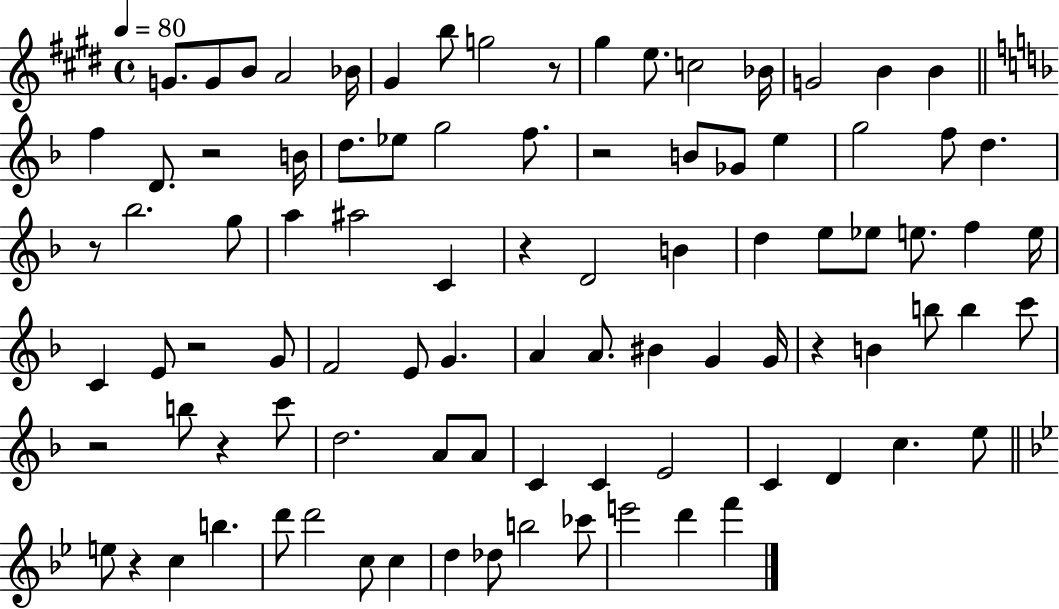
G4/e. G4/e B4/e A4/h Bb4/s G#4/q B5/e G5/h R/e G#5/q E5/e. C5/h Bb4/s G4/h B4/q B4/q F5/q D4/e. R/h B4/s D5/e. Eb5/e G5/h F5/e. R/h B4/e Gb4/e E5/q G5/h F5/e D5/q. R/e Bb5/h. G5/e A5/q A#5/h C4/q R/q D4/h B4/q D5/q E5/e Eb5/e E5/e. F5/q E5/s C4/q E4/e R/h G4/e F4/h E4/e G4/q. A4/q A4/e. B#4/q G4/q G4/s R/q B4/q B5/e B5/q C6/e R/h B5/e R/q C6/e D5/h. A4/e A4/e C4/q C4/q E4/h C4/q D4/q C5/q. E5/e E5/e R/q C5/q B5/q. D6/e D6/h C5/e C5/q D5/q Db5/e B5/h Cb6/e E6/h D6/q F6/q